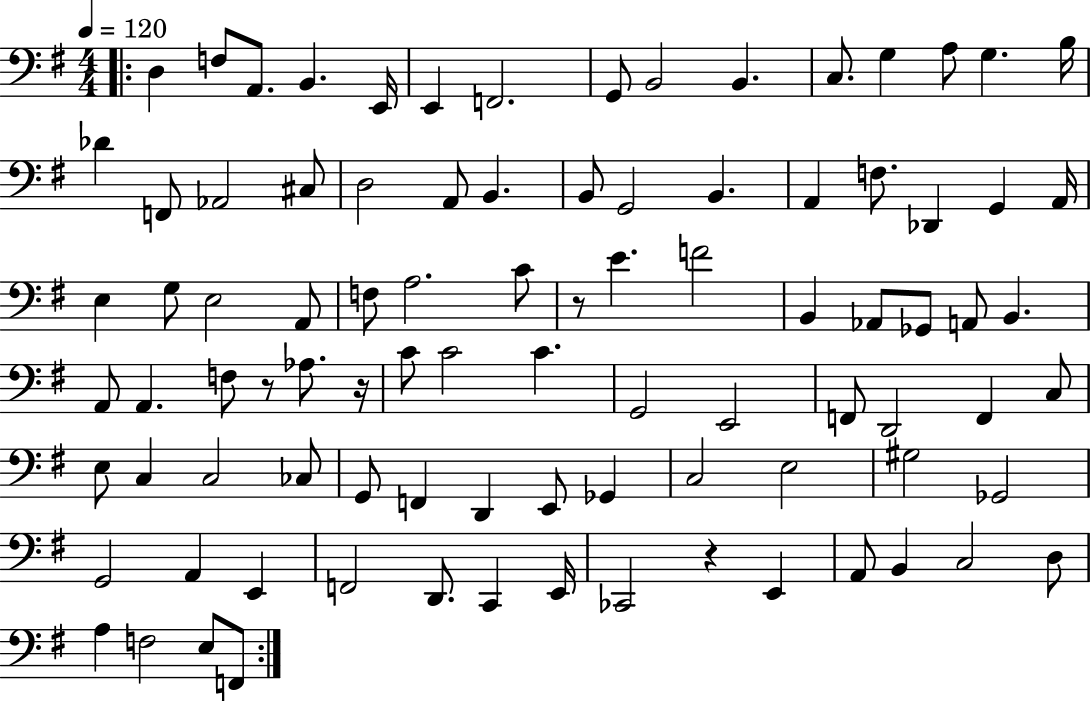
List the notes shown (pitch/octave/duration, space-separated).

D3/q F3/e A2/e. B2/q. E2/s E2/q F2/h. G2/e B2/h B2/q. C3/e. G3/q A3/e G3/q. B3/s Db4/q F2/e Ab2/h C#3/e D3/h A2/e B2/q. B2/e G2/h B2/q. A2/q F3/e. Db2/q G2/q A2/s E3/q G3/e E3/h A2/e F3/e A3/h. C4/e R/e E4/q. F4/h B2/q Ab2/e Gb2/e A2/e B2/q. A2/e A2/q. F3/e R/e Ab3/e. R/s C4/e C4/h C4/q. G2/h E2/h F2/e D2/h F2/q C3/e E3/e C3/q C3/h Cb3/e G2/e F2/q D2/q E2/e Gb2/q C3/h E3/h G#3/h Gb2/h G2/h A2/q E2/q F2/h D2/e. C2/q E2/s Cb2/h R/q E2/q A2/e B2/q C3/h D3/e A3/q F3/h E3/e F2/e